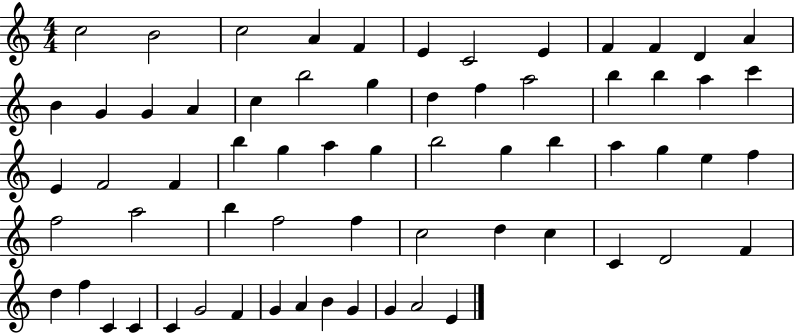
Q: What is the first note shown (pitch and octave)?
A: C5